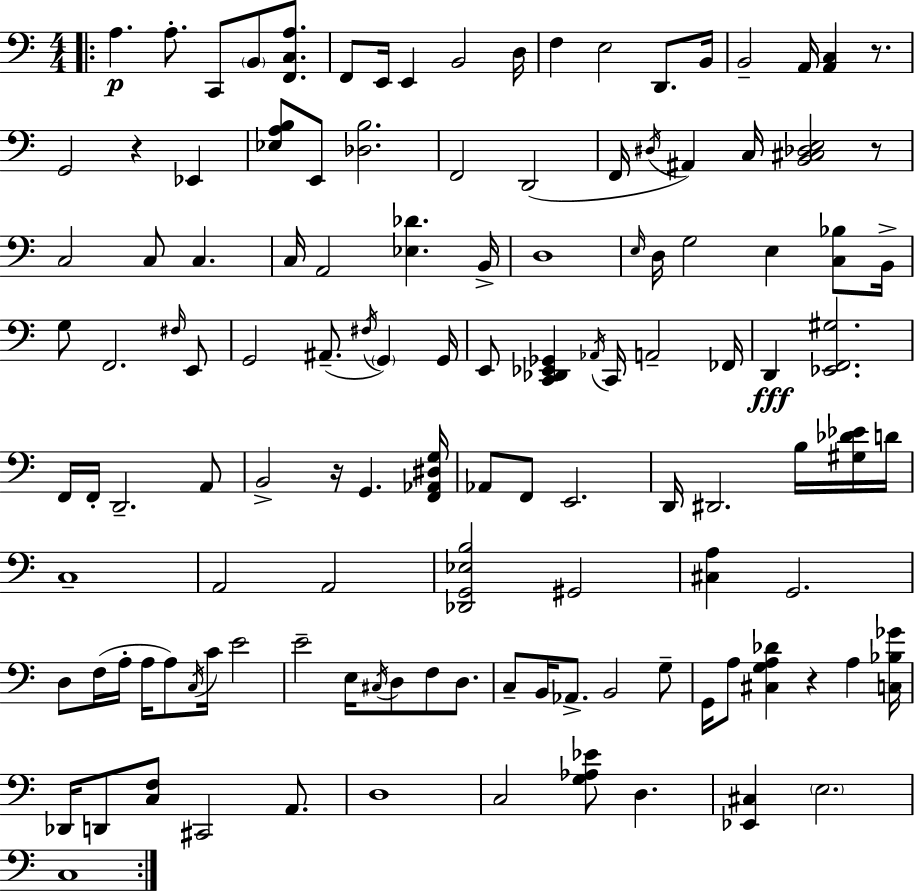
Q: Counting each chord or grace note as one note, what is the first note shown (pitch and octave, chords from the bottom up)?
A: A3